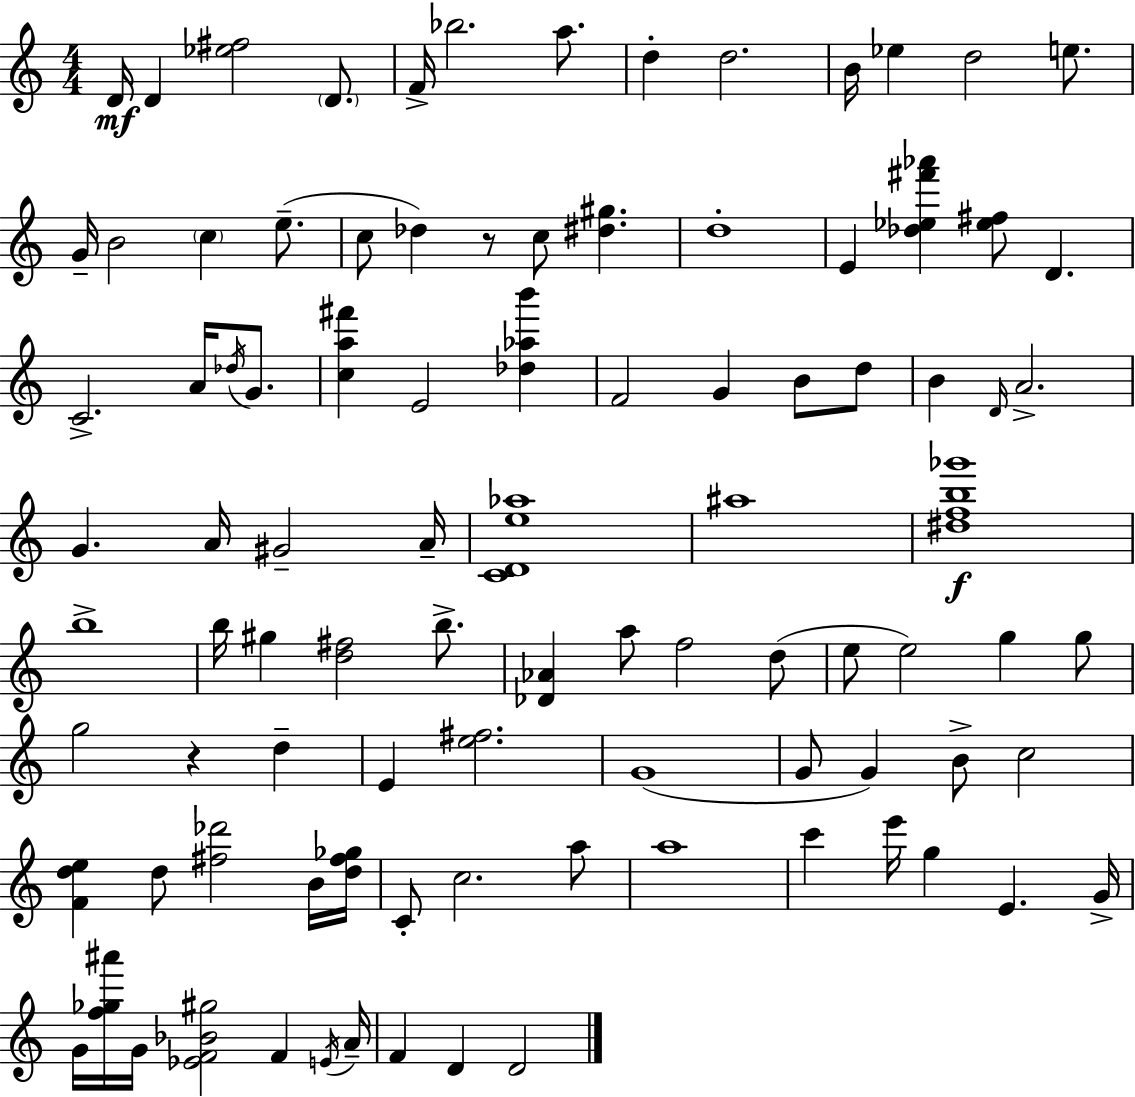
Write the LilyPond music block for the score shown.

{
  \clef treble
  \numericTimeSignature
  \time 4/4
  \key c \major
  d'16\mf d'4 <ees'' fis''>2 \parenthesize d'8. | f'16-> bes''2. a''8. | d''4-. d''2. | b'16 ees''4 d''2 e''8. | \break g'16-- b'2 \parenthesize c''4 e''8.--( | c''8 des''4) r8 c''8 <dis'' gis''>4. | d''1-. | e'4 <des'' ees'' fis''' aes'''>4 <ees'' fis''>8 d'4. | \break c'2.-> a'16 \acciaccatura { des''16 } g'8. | <c'' a'' fis'''>4 e'2 <des'' aes'' b'''>4 | f'2 g'4 b'8 d''8 | b'4 \grace { d'16 } a'2.-> | \break g'4. a'16 gis'2-- a'16-- | <c' d' e'' aes''>1 | ais''1 | <dis'' f'' b'' ges'''>1\f | \break b''1-> | b''16 gis''4 <d'' fis''>2 b''8.-> | <des' aes'>4 a''8 f''2 d''8( | e''8 e''2) g''4 g''8 | \break g''2 r4 d''4-- | e'4 <e'' fis''>2. | g'1( | g'8 g'4) b'8-> c''2 | \break <f' d'' e''>4 d''8 <fis'' des'''>2 b'16 <d'' fis'' ges''>16 | c'8-. c''2. a''8 | a''1 | c'''4 e'''16 g''4 e'4. g'16-> | \break g'16 <f'' ges'' ais'''>16 g'16 <ees' f' bes' gis''>2 f'4 \acciaccatura { e'16 } a'16-- | f'4 d'4 d'2 | \bar "|."
}